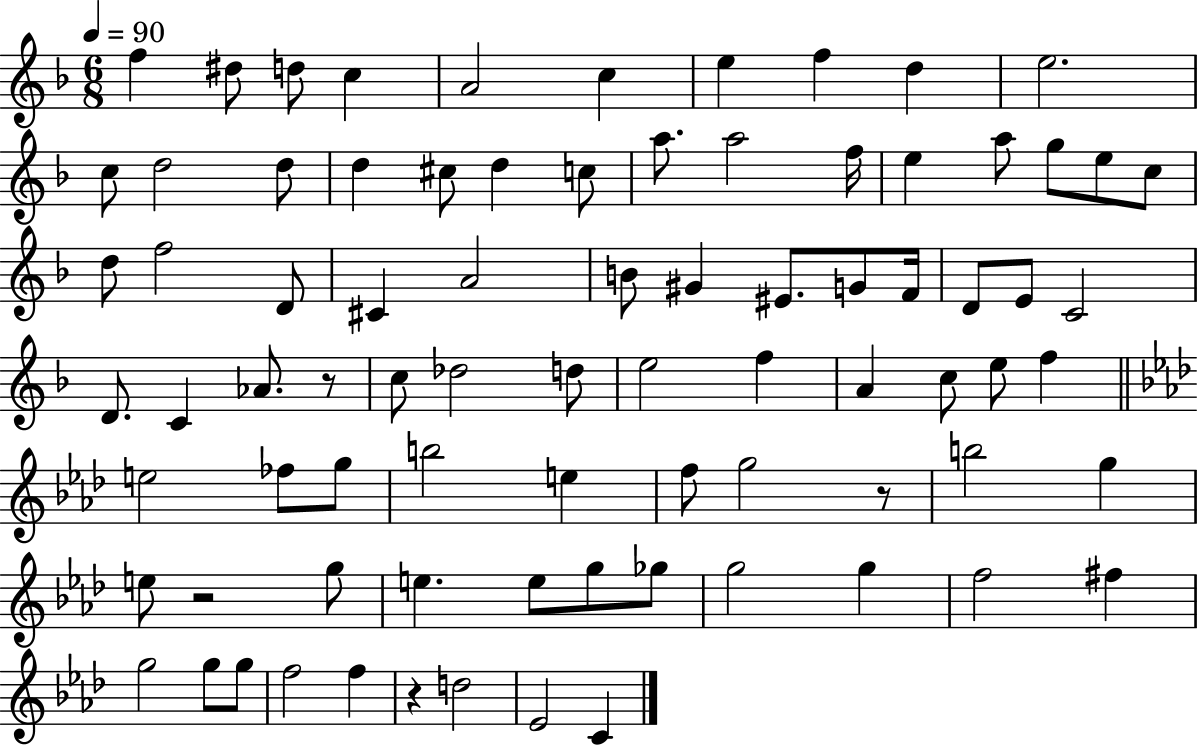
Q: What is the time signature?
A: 6/8